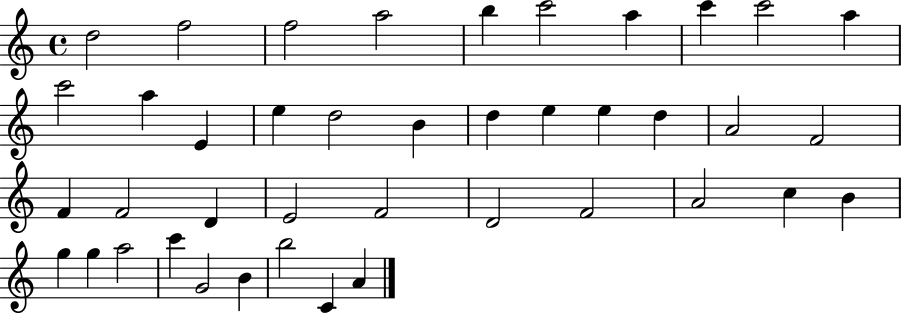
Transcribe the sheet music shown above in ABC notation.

X:1
T:
M:C
L:1/8
K:C
d4 f4 | f4 a4 | b2 c'4 a2 | c'2 c'4 a2 |
c'4 a2 E2 | e2 d4 B2 | d2 e2 e2 d2 | A4 F4 |
F2 F4 D2 | E4 F4 | D4 F4 | A4 c2 B2 |
g2 g2 a4 | c'2 G4 B2 | b4 C2 A2 |]